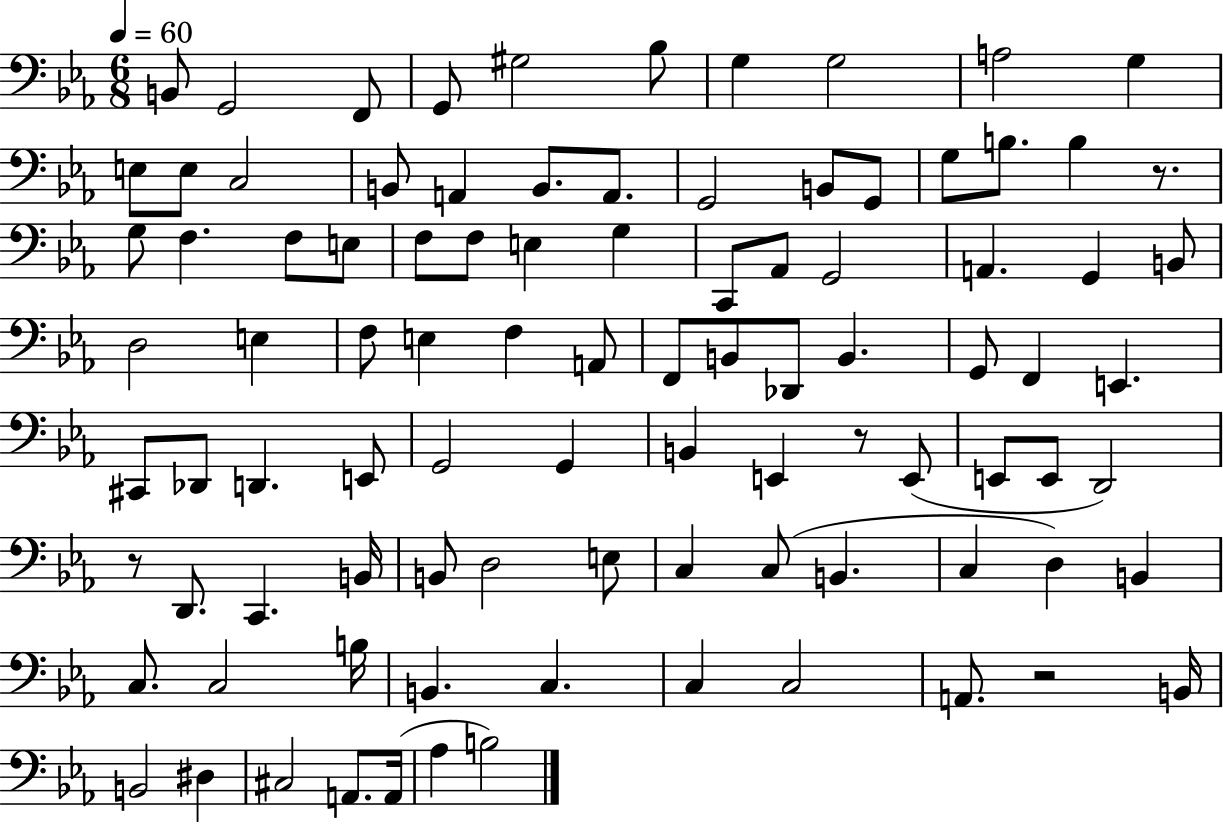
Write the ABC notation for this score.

X:1
T:
M:6/8
L:1/8
Q:1/4=60
K:Eb clef=bass
=B,, G,,4 F,, | G,, ^G,4 B, | G,2 G,4 | =A,4 G,2 |
=E, =E, C,4 | =B,, =A,,2 =B,,3/2 =A,,3/2 | G,,4 =B,, G,, | G, =B,3/2 =B,2 z3/2 |
G, F,3 F, =E, | F, F, =E,2 G,2 | C,, A,, G,,4 | =A,,3 G,,2 =B,, |
D,4 =E,2 | F, =E,2 F,2 =A,, | F,, =B,, _D,, =B,,3 | G,, F,,2 =E,,3 |
^C,, _D,, =D,,3 =E,, | G,,4 G,,2 | =B,,2 =E,,2 z (=E,, | =E,, =E,, D,,4) |
z D,,3/2 C,,3 =B,,/2 | =B,, D,4 =E, | C,2 (C, =B,,3 | C,2 D,2) =B,,2 |
C,3/2 C,4 =B,/2 | =B,,3 C,3 | C,2 C,4 | =A,,3/2 z4 =B,,/2 |
=B,,4 ^D,2 | ^C,4 =A,,3/2 (=A,,/2 | A,2 =B,4) |]